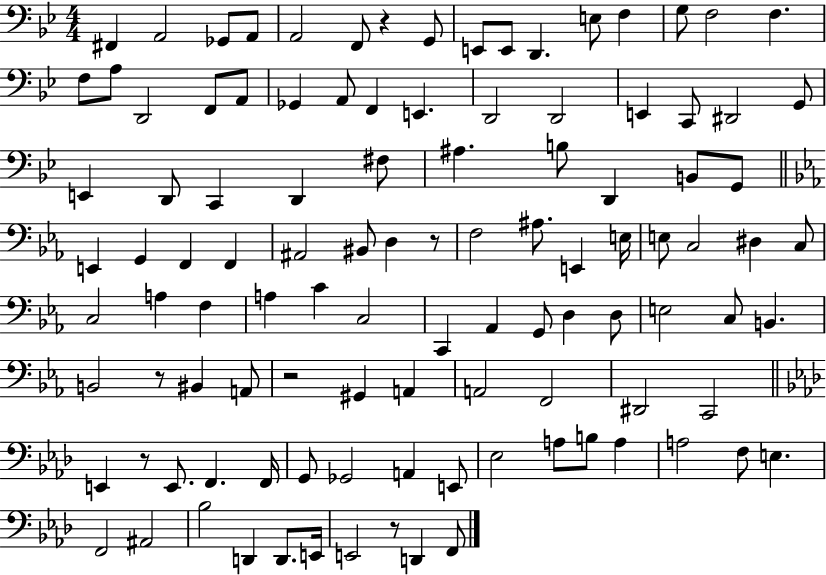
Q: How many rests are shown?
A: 6